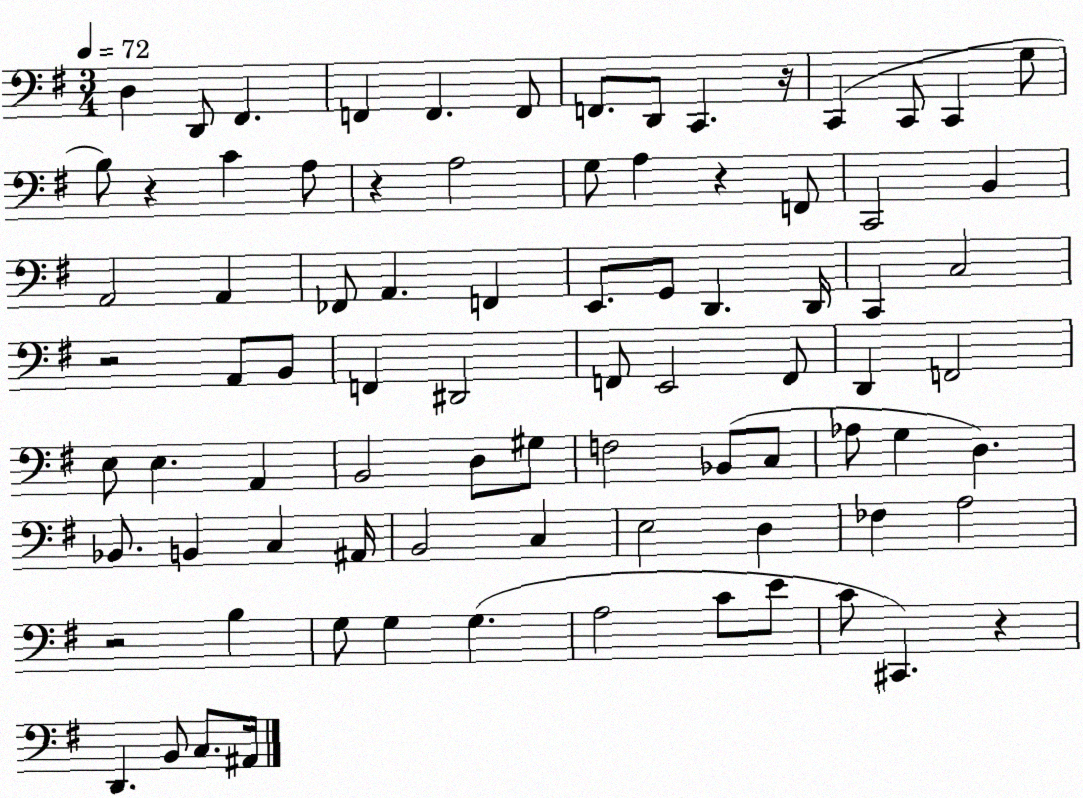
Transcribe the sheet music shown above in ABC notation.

X:1
T:
M:3/4
L:1/8
Q:1/4=72
K:G clef=bass
D,2 D,, F,,3 | =F,,2 =F,,3 =F,, | =F,,3/2 D,, C,,3 z/2 | (C,,2 C,, C,,2 G, |
B,) z2 C2 A, | z2 A,4 | G, A,2 z2 =F,, | C,,4 B,,2 |
A,,4 A,,2 | _F,, A,,3 =F,,2 | E,,3/2 G,, D,,3 D,,/2 | C,,2 C,4 |
z4 A,, B,, | =F,,2 ^D,,4 | =F,, E,,4 =F,, | D,,2 =F,,4 |
E, E,3 A,,2 | B,,4 D, ^G, | =F,4 (_B,, C, | _A, G,2 D,3) |
_B,,3/2 =B,,2 C,2 ^A,,/2 | B,,4 C,2 | E,4 D,2 | _F,2 A,4 |
z4 B,2 | G, G,2 (G,3 | A,4 C E | C ^C,,3) z2 |
D,,3 B,, C,3/2 ^A,,/2 |]